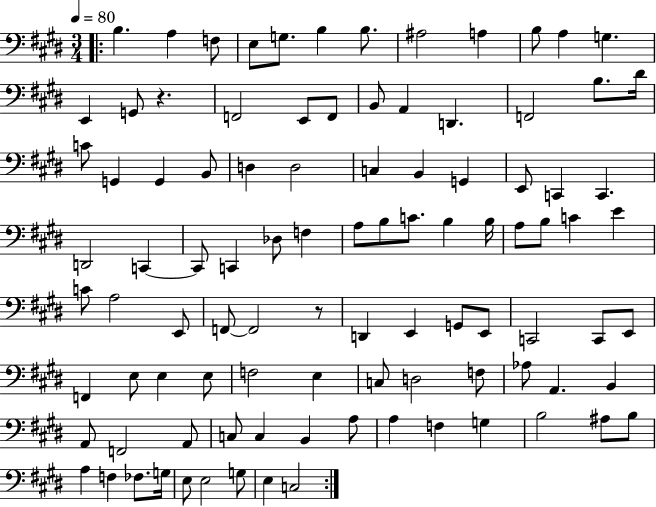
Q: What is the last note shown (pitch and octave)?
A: C3